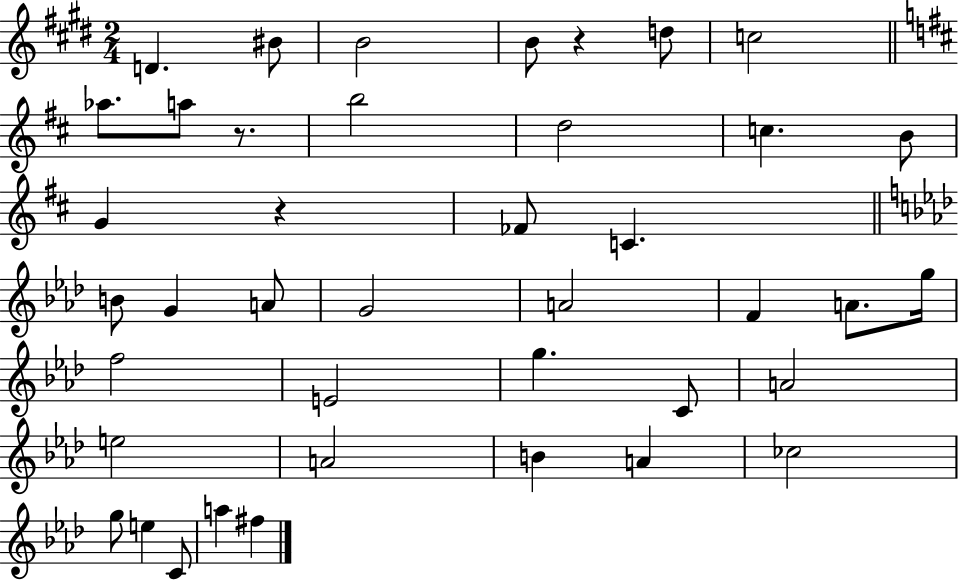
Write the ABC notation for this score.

X:1
T:
M:2/4
L:1/8
K:E
=D3 ^B | B4 | B z2 =d | =c4 ||
K:Bm
_a3/2 =a z3/2 | b4 | d4 | =c3 B |
G2 z2 | _F =C3 ||
K:Fm
=B G2 =A | G4 | =A4 | F2 =A3/2 g/2 |
f4 | =E4 | g3 C | =A4 |
=e4 | =A4 | =B2 =A2 | _c4 |
g =e2 C | =a2 ^f2 |]